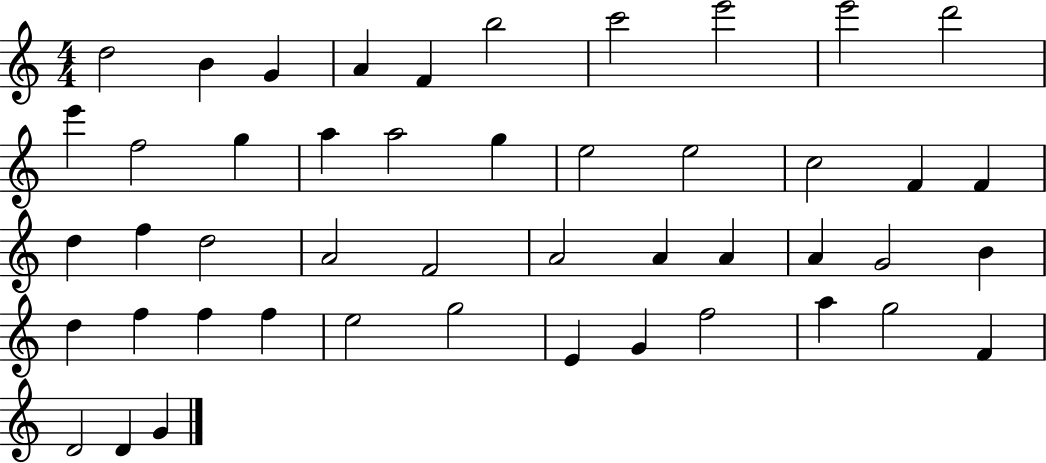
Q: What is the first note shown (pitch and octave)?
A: D5